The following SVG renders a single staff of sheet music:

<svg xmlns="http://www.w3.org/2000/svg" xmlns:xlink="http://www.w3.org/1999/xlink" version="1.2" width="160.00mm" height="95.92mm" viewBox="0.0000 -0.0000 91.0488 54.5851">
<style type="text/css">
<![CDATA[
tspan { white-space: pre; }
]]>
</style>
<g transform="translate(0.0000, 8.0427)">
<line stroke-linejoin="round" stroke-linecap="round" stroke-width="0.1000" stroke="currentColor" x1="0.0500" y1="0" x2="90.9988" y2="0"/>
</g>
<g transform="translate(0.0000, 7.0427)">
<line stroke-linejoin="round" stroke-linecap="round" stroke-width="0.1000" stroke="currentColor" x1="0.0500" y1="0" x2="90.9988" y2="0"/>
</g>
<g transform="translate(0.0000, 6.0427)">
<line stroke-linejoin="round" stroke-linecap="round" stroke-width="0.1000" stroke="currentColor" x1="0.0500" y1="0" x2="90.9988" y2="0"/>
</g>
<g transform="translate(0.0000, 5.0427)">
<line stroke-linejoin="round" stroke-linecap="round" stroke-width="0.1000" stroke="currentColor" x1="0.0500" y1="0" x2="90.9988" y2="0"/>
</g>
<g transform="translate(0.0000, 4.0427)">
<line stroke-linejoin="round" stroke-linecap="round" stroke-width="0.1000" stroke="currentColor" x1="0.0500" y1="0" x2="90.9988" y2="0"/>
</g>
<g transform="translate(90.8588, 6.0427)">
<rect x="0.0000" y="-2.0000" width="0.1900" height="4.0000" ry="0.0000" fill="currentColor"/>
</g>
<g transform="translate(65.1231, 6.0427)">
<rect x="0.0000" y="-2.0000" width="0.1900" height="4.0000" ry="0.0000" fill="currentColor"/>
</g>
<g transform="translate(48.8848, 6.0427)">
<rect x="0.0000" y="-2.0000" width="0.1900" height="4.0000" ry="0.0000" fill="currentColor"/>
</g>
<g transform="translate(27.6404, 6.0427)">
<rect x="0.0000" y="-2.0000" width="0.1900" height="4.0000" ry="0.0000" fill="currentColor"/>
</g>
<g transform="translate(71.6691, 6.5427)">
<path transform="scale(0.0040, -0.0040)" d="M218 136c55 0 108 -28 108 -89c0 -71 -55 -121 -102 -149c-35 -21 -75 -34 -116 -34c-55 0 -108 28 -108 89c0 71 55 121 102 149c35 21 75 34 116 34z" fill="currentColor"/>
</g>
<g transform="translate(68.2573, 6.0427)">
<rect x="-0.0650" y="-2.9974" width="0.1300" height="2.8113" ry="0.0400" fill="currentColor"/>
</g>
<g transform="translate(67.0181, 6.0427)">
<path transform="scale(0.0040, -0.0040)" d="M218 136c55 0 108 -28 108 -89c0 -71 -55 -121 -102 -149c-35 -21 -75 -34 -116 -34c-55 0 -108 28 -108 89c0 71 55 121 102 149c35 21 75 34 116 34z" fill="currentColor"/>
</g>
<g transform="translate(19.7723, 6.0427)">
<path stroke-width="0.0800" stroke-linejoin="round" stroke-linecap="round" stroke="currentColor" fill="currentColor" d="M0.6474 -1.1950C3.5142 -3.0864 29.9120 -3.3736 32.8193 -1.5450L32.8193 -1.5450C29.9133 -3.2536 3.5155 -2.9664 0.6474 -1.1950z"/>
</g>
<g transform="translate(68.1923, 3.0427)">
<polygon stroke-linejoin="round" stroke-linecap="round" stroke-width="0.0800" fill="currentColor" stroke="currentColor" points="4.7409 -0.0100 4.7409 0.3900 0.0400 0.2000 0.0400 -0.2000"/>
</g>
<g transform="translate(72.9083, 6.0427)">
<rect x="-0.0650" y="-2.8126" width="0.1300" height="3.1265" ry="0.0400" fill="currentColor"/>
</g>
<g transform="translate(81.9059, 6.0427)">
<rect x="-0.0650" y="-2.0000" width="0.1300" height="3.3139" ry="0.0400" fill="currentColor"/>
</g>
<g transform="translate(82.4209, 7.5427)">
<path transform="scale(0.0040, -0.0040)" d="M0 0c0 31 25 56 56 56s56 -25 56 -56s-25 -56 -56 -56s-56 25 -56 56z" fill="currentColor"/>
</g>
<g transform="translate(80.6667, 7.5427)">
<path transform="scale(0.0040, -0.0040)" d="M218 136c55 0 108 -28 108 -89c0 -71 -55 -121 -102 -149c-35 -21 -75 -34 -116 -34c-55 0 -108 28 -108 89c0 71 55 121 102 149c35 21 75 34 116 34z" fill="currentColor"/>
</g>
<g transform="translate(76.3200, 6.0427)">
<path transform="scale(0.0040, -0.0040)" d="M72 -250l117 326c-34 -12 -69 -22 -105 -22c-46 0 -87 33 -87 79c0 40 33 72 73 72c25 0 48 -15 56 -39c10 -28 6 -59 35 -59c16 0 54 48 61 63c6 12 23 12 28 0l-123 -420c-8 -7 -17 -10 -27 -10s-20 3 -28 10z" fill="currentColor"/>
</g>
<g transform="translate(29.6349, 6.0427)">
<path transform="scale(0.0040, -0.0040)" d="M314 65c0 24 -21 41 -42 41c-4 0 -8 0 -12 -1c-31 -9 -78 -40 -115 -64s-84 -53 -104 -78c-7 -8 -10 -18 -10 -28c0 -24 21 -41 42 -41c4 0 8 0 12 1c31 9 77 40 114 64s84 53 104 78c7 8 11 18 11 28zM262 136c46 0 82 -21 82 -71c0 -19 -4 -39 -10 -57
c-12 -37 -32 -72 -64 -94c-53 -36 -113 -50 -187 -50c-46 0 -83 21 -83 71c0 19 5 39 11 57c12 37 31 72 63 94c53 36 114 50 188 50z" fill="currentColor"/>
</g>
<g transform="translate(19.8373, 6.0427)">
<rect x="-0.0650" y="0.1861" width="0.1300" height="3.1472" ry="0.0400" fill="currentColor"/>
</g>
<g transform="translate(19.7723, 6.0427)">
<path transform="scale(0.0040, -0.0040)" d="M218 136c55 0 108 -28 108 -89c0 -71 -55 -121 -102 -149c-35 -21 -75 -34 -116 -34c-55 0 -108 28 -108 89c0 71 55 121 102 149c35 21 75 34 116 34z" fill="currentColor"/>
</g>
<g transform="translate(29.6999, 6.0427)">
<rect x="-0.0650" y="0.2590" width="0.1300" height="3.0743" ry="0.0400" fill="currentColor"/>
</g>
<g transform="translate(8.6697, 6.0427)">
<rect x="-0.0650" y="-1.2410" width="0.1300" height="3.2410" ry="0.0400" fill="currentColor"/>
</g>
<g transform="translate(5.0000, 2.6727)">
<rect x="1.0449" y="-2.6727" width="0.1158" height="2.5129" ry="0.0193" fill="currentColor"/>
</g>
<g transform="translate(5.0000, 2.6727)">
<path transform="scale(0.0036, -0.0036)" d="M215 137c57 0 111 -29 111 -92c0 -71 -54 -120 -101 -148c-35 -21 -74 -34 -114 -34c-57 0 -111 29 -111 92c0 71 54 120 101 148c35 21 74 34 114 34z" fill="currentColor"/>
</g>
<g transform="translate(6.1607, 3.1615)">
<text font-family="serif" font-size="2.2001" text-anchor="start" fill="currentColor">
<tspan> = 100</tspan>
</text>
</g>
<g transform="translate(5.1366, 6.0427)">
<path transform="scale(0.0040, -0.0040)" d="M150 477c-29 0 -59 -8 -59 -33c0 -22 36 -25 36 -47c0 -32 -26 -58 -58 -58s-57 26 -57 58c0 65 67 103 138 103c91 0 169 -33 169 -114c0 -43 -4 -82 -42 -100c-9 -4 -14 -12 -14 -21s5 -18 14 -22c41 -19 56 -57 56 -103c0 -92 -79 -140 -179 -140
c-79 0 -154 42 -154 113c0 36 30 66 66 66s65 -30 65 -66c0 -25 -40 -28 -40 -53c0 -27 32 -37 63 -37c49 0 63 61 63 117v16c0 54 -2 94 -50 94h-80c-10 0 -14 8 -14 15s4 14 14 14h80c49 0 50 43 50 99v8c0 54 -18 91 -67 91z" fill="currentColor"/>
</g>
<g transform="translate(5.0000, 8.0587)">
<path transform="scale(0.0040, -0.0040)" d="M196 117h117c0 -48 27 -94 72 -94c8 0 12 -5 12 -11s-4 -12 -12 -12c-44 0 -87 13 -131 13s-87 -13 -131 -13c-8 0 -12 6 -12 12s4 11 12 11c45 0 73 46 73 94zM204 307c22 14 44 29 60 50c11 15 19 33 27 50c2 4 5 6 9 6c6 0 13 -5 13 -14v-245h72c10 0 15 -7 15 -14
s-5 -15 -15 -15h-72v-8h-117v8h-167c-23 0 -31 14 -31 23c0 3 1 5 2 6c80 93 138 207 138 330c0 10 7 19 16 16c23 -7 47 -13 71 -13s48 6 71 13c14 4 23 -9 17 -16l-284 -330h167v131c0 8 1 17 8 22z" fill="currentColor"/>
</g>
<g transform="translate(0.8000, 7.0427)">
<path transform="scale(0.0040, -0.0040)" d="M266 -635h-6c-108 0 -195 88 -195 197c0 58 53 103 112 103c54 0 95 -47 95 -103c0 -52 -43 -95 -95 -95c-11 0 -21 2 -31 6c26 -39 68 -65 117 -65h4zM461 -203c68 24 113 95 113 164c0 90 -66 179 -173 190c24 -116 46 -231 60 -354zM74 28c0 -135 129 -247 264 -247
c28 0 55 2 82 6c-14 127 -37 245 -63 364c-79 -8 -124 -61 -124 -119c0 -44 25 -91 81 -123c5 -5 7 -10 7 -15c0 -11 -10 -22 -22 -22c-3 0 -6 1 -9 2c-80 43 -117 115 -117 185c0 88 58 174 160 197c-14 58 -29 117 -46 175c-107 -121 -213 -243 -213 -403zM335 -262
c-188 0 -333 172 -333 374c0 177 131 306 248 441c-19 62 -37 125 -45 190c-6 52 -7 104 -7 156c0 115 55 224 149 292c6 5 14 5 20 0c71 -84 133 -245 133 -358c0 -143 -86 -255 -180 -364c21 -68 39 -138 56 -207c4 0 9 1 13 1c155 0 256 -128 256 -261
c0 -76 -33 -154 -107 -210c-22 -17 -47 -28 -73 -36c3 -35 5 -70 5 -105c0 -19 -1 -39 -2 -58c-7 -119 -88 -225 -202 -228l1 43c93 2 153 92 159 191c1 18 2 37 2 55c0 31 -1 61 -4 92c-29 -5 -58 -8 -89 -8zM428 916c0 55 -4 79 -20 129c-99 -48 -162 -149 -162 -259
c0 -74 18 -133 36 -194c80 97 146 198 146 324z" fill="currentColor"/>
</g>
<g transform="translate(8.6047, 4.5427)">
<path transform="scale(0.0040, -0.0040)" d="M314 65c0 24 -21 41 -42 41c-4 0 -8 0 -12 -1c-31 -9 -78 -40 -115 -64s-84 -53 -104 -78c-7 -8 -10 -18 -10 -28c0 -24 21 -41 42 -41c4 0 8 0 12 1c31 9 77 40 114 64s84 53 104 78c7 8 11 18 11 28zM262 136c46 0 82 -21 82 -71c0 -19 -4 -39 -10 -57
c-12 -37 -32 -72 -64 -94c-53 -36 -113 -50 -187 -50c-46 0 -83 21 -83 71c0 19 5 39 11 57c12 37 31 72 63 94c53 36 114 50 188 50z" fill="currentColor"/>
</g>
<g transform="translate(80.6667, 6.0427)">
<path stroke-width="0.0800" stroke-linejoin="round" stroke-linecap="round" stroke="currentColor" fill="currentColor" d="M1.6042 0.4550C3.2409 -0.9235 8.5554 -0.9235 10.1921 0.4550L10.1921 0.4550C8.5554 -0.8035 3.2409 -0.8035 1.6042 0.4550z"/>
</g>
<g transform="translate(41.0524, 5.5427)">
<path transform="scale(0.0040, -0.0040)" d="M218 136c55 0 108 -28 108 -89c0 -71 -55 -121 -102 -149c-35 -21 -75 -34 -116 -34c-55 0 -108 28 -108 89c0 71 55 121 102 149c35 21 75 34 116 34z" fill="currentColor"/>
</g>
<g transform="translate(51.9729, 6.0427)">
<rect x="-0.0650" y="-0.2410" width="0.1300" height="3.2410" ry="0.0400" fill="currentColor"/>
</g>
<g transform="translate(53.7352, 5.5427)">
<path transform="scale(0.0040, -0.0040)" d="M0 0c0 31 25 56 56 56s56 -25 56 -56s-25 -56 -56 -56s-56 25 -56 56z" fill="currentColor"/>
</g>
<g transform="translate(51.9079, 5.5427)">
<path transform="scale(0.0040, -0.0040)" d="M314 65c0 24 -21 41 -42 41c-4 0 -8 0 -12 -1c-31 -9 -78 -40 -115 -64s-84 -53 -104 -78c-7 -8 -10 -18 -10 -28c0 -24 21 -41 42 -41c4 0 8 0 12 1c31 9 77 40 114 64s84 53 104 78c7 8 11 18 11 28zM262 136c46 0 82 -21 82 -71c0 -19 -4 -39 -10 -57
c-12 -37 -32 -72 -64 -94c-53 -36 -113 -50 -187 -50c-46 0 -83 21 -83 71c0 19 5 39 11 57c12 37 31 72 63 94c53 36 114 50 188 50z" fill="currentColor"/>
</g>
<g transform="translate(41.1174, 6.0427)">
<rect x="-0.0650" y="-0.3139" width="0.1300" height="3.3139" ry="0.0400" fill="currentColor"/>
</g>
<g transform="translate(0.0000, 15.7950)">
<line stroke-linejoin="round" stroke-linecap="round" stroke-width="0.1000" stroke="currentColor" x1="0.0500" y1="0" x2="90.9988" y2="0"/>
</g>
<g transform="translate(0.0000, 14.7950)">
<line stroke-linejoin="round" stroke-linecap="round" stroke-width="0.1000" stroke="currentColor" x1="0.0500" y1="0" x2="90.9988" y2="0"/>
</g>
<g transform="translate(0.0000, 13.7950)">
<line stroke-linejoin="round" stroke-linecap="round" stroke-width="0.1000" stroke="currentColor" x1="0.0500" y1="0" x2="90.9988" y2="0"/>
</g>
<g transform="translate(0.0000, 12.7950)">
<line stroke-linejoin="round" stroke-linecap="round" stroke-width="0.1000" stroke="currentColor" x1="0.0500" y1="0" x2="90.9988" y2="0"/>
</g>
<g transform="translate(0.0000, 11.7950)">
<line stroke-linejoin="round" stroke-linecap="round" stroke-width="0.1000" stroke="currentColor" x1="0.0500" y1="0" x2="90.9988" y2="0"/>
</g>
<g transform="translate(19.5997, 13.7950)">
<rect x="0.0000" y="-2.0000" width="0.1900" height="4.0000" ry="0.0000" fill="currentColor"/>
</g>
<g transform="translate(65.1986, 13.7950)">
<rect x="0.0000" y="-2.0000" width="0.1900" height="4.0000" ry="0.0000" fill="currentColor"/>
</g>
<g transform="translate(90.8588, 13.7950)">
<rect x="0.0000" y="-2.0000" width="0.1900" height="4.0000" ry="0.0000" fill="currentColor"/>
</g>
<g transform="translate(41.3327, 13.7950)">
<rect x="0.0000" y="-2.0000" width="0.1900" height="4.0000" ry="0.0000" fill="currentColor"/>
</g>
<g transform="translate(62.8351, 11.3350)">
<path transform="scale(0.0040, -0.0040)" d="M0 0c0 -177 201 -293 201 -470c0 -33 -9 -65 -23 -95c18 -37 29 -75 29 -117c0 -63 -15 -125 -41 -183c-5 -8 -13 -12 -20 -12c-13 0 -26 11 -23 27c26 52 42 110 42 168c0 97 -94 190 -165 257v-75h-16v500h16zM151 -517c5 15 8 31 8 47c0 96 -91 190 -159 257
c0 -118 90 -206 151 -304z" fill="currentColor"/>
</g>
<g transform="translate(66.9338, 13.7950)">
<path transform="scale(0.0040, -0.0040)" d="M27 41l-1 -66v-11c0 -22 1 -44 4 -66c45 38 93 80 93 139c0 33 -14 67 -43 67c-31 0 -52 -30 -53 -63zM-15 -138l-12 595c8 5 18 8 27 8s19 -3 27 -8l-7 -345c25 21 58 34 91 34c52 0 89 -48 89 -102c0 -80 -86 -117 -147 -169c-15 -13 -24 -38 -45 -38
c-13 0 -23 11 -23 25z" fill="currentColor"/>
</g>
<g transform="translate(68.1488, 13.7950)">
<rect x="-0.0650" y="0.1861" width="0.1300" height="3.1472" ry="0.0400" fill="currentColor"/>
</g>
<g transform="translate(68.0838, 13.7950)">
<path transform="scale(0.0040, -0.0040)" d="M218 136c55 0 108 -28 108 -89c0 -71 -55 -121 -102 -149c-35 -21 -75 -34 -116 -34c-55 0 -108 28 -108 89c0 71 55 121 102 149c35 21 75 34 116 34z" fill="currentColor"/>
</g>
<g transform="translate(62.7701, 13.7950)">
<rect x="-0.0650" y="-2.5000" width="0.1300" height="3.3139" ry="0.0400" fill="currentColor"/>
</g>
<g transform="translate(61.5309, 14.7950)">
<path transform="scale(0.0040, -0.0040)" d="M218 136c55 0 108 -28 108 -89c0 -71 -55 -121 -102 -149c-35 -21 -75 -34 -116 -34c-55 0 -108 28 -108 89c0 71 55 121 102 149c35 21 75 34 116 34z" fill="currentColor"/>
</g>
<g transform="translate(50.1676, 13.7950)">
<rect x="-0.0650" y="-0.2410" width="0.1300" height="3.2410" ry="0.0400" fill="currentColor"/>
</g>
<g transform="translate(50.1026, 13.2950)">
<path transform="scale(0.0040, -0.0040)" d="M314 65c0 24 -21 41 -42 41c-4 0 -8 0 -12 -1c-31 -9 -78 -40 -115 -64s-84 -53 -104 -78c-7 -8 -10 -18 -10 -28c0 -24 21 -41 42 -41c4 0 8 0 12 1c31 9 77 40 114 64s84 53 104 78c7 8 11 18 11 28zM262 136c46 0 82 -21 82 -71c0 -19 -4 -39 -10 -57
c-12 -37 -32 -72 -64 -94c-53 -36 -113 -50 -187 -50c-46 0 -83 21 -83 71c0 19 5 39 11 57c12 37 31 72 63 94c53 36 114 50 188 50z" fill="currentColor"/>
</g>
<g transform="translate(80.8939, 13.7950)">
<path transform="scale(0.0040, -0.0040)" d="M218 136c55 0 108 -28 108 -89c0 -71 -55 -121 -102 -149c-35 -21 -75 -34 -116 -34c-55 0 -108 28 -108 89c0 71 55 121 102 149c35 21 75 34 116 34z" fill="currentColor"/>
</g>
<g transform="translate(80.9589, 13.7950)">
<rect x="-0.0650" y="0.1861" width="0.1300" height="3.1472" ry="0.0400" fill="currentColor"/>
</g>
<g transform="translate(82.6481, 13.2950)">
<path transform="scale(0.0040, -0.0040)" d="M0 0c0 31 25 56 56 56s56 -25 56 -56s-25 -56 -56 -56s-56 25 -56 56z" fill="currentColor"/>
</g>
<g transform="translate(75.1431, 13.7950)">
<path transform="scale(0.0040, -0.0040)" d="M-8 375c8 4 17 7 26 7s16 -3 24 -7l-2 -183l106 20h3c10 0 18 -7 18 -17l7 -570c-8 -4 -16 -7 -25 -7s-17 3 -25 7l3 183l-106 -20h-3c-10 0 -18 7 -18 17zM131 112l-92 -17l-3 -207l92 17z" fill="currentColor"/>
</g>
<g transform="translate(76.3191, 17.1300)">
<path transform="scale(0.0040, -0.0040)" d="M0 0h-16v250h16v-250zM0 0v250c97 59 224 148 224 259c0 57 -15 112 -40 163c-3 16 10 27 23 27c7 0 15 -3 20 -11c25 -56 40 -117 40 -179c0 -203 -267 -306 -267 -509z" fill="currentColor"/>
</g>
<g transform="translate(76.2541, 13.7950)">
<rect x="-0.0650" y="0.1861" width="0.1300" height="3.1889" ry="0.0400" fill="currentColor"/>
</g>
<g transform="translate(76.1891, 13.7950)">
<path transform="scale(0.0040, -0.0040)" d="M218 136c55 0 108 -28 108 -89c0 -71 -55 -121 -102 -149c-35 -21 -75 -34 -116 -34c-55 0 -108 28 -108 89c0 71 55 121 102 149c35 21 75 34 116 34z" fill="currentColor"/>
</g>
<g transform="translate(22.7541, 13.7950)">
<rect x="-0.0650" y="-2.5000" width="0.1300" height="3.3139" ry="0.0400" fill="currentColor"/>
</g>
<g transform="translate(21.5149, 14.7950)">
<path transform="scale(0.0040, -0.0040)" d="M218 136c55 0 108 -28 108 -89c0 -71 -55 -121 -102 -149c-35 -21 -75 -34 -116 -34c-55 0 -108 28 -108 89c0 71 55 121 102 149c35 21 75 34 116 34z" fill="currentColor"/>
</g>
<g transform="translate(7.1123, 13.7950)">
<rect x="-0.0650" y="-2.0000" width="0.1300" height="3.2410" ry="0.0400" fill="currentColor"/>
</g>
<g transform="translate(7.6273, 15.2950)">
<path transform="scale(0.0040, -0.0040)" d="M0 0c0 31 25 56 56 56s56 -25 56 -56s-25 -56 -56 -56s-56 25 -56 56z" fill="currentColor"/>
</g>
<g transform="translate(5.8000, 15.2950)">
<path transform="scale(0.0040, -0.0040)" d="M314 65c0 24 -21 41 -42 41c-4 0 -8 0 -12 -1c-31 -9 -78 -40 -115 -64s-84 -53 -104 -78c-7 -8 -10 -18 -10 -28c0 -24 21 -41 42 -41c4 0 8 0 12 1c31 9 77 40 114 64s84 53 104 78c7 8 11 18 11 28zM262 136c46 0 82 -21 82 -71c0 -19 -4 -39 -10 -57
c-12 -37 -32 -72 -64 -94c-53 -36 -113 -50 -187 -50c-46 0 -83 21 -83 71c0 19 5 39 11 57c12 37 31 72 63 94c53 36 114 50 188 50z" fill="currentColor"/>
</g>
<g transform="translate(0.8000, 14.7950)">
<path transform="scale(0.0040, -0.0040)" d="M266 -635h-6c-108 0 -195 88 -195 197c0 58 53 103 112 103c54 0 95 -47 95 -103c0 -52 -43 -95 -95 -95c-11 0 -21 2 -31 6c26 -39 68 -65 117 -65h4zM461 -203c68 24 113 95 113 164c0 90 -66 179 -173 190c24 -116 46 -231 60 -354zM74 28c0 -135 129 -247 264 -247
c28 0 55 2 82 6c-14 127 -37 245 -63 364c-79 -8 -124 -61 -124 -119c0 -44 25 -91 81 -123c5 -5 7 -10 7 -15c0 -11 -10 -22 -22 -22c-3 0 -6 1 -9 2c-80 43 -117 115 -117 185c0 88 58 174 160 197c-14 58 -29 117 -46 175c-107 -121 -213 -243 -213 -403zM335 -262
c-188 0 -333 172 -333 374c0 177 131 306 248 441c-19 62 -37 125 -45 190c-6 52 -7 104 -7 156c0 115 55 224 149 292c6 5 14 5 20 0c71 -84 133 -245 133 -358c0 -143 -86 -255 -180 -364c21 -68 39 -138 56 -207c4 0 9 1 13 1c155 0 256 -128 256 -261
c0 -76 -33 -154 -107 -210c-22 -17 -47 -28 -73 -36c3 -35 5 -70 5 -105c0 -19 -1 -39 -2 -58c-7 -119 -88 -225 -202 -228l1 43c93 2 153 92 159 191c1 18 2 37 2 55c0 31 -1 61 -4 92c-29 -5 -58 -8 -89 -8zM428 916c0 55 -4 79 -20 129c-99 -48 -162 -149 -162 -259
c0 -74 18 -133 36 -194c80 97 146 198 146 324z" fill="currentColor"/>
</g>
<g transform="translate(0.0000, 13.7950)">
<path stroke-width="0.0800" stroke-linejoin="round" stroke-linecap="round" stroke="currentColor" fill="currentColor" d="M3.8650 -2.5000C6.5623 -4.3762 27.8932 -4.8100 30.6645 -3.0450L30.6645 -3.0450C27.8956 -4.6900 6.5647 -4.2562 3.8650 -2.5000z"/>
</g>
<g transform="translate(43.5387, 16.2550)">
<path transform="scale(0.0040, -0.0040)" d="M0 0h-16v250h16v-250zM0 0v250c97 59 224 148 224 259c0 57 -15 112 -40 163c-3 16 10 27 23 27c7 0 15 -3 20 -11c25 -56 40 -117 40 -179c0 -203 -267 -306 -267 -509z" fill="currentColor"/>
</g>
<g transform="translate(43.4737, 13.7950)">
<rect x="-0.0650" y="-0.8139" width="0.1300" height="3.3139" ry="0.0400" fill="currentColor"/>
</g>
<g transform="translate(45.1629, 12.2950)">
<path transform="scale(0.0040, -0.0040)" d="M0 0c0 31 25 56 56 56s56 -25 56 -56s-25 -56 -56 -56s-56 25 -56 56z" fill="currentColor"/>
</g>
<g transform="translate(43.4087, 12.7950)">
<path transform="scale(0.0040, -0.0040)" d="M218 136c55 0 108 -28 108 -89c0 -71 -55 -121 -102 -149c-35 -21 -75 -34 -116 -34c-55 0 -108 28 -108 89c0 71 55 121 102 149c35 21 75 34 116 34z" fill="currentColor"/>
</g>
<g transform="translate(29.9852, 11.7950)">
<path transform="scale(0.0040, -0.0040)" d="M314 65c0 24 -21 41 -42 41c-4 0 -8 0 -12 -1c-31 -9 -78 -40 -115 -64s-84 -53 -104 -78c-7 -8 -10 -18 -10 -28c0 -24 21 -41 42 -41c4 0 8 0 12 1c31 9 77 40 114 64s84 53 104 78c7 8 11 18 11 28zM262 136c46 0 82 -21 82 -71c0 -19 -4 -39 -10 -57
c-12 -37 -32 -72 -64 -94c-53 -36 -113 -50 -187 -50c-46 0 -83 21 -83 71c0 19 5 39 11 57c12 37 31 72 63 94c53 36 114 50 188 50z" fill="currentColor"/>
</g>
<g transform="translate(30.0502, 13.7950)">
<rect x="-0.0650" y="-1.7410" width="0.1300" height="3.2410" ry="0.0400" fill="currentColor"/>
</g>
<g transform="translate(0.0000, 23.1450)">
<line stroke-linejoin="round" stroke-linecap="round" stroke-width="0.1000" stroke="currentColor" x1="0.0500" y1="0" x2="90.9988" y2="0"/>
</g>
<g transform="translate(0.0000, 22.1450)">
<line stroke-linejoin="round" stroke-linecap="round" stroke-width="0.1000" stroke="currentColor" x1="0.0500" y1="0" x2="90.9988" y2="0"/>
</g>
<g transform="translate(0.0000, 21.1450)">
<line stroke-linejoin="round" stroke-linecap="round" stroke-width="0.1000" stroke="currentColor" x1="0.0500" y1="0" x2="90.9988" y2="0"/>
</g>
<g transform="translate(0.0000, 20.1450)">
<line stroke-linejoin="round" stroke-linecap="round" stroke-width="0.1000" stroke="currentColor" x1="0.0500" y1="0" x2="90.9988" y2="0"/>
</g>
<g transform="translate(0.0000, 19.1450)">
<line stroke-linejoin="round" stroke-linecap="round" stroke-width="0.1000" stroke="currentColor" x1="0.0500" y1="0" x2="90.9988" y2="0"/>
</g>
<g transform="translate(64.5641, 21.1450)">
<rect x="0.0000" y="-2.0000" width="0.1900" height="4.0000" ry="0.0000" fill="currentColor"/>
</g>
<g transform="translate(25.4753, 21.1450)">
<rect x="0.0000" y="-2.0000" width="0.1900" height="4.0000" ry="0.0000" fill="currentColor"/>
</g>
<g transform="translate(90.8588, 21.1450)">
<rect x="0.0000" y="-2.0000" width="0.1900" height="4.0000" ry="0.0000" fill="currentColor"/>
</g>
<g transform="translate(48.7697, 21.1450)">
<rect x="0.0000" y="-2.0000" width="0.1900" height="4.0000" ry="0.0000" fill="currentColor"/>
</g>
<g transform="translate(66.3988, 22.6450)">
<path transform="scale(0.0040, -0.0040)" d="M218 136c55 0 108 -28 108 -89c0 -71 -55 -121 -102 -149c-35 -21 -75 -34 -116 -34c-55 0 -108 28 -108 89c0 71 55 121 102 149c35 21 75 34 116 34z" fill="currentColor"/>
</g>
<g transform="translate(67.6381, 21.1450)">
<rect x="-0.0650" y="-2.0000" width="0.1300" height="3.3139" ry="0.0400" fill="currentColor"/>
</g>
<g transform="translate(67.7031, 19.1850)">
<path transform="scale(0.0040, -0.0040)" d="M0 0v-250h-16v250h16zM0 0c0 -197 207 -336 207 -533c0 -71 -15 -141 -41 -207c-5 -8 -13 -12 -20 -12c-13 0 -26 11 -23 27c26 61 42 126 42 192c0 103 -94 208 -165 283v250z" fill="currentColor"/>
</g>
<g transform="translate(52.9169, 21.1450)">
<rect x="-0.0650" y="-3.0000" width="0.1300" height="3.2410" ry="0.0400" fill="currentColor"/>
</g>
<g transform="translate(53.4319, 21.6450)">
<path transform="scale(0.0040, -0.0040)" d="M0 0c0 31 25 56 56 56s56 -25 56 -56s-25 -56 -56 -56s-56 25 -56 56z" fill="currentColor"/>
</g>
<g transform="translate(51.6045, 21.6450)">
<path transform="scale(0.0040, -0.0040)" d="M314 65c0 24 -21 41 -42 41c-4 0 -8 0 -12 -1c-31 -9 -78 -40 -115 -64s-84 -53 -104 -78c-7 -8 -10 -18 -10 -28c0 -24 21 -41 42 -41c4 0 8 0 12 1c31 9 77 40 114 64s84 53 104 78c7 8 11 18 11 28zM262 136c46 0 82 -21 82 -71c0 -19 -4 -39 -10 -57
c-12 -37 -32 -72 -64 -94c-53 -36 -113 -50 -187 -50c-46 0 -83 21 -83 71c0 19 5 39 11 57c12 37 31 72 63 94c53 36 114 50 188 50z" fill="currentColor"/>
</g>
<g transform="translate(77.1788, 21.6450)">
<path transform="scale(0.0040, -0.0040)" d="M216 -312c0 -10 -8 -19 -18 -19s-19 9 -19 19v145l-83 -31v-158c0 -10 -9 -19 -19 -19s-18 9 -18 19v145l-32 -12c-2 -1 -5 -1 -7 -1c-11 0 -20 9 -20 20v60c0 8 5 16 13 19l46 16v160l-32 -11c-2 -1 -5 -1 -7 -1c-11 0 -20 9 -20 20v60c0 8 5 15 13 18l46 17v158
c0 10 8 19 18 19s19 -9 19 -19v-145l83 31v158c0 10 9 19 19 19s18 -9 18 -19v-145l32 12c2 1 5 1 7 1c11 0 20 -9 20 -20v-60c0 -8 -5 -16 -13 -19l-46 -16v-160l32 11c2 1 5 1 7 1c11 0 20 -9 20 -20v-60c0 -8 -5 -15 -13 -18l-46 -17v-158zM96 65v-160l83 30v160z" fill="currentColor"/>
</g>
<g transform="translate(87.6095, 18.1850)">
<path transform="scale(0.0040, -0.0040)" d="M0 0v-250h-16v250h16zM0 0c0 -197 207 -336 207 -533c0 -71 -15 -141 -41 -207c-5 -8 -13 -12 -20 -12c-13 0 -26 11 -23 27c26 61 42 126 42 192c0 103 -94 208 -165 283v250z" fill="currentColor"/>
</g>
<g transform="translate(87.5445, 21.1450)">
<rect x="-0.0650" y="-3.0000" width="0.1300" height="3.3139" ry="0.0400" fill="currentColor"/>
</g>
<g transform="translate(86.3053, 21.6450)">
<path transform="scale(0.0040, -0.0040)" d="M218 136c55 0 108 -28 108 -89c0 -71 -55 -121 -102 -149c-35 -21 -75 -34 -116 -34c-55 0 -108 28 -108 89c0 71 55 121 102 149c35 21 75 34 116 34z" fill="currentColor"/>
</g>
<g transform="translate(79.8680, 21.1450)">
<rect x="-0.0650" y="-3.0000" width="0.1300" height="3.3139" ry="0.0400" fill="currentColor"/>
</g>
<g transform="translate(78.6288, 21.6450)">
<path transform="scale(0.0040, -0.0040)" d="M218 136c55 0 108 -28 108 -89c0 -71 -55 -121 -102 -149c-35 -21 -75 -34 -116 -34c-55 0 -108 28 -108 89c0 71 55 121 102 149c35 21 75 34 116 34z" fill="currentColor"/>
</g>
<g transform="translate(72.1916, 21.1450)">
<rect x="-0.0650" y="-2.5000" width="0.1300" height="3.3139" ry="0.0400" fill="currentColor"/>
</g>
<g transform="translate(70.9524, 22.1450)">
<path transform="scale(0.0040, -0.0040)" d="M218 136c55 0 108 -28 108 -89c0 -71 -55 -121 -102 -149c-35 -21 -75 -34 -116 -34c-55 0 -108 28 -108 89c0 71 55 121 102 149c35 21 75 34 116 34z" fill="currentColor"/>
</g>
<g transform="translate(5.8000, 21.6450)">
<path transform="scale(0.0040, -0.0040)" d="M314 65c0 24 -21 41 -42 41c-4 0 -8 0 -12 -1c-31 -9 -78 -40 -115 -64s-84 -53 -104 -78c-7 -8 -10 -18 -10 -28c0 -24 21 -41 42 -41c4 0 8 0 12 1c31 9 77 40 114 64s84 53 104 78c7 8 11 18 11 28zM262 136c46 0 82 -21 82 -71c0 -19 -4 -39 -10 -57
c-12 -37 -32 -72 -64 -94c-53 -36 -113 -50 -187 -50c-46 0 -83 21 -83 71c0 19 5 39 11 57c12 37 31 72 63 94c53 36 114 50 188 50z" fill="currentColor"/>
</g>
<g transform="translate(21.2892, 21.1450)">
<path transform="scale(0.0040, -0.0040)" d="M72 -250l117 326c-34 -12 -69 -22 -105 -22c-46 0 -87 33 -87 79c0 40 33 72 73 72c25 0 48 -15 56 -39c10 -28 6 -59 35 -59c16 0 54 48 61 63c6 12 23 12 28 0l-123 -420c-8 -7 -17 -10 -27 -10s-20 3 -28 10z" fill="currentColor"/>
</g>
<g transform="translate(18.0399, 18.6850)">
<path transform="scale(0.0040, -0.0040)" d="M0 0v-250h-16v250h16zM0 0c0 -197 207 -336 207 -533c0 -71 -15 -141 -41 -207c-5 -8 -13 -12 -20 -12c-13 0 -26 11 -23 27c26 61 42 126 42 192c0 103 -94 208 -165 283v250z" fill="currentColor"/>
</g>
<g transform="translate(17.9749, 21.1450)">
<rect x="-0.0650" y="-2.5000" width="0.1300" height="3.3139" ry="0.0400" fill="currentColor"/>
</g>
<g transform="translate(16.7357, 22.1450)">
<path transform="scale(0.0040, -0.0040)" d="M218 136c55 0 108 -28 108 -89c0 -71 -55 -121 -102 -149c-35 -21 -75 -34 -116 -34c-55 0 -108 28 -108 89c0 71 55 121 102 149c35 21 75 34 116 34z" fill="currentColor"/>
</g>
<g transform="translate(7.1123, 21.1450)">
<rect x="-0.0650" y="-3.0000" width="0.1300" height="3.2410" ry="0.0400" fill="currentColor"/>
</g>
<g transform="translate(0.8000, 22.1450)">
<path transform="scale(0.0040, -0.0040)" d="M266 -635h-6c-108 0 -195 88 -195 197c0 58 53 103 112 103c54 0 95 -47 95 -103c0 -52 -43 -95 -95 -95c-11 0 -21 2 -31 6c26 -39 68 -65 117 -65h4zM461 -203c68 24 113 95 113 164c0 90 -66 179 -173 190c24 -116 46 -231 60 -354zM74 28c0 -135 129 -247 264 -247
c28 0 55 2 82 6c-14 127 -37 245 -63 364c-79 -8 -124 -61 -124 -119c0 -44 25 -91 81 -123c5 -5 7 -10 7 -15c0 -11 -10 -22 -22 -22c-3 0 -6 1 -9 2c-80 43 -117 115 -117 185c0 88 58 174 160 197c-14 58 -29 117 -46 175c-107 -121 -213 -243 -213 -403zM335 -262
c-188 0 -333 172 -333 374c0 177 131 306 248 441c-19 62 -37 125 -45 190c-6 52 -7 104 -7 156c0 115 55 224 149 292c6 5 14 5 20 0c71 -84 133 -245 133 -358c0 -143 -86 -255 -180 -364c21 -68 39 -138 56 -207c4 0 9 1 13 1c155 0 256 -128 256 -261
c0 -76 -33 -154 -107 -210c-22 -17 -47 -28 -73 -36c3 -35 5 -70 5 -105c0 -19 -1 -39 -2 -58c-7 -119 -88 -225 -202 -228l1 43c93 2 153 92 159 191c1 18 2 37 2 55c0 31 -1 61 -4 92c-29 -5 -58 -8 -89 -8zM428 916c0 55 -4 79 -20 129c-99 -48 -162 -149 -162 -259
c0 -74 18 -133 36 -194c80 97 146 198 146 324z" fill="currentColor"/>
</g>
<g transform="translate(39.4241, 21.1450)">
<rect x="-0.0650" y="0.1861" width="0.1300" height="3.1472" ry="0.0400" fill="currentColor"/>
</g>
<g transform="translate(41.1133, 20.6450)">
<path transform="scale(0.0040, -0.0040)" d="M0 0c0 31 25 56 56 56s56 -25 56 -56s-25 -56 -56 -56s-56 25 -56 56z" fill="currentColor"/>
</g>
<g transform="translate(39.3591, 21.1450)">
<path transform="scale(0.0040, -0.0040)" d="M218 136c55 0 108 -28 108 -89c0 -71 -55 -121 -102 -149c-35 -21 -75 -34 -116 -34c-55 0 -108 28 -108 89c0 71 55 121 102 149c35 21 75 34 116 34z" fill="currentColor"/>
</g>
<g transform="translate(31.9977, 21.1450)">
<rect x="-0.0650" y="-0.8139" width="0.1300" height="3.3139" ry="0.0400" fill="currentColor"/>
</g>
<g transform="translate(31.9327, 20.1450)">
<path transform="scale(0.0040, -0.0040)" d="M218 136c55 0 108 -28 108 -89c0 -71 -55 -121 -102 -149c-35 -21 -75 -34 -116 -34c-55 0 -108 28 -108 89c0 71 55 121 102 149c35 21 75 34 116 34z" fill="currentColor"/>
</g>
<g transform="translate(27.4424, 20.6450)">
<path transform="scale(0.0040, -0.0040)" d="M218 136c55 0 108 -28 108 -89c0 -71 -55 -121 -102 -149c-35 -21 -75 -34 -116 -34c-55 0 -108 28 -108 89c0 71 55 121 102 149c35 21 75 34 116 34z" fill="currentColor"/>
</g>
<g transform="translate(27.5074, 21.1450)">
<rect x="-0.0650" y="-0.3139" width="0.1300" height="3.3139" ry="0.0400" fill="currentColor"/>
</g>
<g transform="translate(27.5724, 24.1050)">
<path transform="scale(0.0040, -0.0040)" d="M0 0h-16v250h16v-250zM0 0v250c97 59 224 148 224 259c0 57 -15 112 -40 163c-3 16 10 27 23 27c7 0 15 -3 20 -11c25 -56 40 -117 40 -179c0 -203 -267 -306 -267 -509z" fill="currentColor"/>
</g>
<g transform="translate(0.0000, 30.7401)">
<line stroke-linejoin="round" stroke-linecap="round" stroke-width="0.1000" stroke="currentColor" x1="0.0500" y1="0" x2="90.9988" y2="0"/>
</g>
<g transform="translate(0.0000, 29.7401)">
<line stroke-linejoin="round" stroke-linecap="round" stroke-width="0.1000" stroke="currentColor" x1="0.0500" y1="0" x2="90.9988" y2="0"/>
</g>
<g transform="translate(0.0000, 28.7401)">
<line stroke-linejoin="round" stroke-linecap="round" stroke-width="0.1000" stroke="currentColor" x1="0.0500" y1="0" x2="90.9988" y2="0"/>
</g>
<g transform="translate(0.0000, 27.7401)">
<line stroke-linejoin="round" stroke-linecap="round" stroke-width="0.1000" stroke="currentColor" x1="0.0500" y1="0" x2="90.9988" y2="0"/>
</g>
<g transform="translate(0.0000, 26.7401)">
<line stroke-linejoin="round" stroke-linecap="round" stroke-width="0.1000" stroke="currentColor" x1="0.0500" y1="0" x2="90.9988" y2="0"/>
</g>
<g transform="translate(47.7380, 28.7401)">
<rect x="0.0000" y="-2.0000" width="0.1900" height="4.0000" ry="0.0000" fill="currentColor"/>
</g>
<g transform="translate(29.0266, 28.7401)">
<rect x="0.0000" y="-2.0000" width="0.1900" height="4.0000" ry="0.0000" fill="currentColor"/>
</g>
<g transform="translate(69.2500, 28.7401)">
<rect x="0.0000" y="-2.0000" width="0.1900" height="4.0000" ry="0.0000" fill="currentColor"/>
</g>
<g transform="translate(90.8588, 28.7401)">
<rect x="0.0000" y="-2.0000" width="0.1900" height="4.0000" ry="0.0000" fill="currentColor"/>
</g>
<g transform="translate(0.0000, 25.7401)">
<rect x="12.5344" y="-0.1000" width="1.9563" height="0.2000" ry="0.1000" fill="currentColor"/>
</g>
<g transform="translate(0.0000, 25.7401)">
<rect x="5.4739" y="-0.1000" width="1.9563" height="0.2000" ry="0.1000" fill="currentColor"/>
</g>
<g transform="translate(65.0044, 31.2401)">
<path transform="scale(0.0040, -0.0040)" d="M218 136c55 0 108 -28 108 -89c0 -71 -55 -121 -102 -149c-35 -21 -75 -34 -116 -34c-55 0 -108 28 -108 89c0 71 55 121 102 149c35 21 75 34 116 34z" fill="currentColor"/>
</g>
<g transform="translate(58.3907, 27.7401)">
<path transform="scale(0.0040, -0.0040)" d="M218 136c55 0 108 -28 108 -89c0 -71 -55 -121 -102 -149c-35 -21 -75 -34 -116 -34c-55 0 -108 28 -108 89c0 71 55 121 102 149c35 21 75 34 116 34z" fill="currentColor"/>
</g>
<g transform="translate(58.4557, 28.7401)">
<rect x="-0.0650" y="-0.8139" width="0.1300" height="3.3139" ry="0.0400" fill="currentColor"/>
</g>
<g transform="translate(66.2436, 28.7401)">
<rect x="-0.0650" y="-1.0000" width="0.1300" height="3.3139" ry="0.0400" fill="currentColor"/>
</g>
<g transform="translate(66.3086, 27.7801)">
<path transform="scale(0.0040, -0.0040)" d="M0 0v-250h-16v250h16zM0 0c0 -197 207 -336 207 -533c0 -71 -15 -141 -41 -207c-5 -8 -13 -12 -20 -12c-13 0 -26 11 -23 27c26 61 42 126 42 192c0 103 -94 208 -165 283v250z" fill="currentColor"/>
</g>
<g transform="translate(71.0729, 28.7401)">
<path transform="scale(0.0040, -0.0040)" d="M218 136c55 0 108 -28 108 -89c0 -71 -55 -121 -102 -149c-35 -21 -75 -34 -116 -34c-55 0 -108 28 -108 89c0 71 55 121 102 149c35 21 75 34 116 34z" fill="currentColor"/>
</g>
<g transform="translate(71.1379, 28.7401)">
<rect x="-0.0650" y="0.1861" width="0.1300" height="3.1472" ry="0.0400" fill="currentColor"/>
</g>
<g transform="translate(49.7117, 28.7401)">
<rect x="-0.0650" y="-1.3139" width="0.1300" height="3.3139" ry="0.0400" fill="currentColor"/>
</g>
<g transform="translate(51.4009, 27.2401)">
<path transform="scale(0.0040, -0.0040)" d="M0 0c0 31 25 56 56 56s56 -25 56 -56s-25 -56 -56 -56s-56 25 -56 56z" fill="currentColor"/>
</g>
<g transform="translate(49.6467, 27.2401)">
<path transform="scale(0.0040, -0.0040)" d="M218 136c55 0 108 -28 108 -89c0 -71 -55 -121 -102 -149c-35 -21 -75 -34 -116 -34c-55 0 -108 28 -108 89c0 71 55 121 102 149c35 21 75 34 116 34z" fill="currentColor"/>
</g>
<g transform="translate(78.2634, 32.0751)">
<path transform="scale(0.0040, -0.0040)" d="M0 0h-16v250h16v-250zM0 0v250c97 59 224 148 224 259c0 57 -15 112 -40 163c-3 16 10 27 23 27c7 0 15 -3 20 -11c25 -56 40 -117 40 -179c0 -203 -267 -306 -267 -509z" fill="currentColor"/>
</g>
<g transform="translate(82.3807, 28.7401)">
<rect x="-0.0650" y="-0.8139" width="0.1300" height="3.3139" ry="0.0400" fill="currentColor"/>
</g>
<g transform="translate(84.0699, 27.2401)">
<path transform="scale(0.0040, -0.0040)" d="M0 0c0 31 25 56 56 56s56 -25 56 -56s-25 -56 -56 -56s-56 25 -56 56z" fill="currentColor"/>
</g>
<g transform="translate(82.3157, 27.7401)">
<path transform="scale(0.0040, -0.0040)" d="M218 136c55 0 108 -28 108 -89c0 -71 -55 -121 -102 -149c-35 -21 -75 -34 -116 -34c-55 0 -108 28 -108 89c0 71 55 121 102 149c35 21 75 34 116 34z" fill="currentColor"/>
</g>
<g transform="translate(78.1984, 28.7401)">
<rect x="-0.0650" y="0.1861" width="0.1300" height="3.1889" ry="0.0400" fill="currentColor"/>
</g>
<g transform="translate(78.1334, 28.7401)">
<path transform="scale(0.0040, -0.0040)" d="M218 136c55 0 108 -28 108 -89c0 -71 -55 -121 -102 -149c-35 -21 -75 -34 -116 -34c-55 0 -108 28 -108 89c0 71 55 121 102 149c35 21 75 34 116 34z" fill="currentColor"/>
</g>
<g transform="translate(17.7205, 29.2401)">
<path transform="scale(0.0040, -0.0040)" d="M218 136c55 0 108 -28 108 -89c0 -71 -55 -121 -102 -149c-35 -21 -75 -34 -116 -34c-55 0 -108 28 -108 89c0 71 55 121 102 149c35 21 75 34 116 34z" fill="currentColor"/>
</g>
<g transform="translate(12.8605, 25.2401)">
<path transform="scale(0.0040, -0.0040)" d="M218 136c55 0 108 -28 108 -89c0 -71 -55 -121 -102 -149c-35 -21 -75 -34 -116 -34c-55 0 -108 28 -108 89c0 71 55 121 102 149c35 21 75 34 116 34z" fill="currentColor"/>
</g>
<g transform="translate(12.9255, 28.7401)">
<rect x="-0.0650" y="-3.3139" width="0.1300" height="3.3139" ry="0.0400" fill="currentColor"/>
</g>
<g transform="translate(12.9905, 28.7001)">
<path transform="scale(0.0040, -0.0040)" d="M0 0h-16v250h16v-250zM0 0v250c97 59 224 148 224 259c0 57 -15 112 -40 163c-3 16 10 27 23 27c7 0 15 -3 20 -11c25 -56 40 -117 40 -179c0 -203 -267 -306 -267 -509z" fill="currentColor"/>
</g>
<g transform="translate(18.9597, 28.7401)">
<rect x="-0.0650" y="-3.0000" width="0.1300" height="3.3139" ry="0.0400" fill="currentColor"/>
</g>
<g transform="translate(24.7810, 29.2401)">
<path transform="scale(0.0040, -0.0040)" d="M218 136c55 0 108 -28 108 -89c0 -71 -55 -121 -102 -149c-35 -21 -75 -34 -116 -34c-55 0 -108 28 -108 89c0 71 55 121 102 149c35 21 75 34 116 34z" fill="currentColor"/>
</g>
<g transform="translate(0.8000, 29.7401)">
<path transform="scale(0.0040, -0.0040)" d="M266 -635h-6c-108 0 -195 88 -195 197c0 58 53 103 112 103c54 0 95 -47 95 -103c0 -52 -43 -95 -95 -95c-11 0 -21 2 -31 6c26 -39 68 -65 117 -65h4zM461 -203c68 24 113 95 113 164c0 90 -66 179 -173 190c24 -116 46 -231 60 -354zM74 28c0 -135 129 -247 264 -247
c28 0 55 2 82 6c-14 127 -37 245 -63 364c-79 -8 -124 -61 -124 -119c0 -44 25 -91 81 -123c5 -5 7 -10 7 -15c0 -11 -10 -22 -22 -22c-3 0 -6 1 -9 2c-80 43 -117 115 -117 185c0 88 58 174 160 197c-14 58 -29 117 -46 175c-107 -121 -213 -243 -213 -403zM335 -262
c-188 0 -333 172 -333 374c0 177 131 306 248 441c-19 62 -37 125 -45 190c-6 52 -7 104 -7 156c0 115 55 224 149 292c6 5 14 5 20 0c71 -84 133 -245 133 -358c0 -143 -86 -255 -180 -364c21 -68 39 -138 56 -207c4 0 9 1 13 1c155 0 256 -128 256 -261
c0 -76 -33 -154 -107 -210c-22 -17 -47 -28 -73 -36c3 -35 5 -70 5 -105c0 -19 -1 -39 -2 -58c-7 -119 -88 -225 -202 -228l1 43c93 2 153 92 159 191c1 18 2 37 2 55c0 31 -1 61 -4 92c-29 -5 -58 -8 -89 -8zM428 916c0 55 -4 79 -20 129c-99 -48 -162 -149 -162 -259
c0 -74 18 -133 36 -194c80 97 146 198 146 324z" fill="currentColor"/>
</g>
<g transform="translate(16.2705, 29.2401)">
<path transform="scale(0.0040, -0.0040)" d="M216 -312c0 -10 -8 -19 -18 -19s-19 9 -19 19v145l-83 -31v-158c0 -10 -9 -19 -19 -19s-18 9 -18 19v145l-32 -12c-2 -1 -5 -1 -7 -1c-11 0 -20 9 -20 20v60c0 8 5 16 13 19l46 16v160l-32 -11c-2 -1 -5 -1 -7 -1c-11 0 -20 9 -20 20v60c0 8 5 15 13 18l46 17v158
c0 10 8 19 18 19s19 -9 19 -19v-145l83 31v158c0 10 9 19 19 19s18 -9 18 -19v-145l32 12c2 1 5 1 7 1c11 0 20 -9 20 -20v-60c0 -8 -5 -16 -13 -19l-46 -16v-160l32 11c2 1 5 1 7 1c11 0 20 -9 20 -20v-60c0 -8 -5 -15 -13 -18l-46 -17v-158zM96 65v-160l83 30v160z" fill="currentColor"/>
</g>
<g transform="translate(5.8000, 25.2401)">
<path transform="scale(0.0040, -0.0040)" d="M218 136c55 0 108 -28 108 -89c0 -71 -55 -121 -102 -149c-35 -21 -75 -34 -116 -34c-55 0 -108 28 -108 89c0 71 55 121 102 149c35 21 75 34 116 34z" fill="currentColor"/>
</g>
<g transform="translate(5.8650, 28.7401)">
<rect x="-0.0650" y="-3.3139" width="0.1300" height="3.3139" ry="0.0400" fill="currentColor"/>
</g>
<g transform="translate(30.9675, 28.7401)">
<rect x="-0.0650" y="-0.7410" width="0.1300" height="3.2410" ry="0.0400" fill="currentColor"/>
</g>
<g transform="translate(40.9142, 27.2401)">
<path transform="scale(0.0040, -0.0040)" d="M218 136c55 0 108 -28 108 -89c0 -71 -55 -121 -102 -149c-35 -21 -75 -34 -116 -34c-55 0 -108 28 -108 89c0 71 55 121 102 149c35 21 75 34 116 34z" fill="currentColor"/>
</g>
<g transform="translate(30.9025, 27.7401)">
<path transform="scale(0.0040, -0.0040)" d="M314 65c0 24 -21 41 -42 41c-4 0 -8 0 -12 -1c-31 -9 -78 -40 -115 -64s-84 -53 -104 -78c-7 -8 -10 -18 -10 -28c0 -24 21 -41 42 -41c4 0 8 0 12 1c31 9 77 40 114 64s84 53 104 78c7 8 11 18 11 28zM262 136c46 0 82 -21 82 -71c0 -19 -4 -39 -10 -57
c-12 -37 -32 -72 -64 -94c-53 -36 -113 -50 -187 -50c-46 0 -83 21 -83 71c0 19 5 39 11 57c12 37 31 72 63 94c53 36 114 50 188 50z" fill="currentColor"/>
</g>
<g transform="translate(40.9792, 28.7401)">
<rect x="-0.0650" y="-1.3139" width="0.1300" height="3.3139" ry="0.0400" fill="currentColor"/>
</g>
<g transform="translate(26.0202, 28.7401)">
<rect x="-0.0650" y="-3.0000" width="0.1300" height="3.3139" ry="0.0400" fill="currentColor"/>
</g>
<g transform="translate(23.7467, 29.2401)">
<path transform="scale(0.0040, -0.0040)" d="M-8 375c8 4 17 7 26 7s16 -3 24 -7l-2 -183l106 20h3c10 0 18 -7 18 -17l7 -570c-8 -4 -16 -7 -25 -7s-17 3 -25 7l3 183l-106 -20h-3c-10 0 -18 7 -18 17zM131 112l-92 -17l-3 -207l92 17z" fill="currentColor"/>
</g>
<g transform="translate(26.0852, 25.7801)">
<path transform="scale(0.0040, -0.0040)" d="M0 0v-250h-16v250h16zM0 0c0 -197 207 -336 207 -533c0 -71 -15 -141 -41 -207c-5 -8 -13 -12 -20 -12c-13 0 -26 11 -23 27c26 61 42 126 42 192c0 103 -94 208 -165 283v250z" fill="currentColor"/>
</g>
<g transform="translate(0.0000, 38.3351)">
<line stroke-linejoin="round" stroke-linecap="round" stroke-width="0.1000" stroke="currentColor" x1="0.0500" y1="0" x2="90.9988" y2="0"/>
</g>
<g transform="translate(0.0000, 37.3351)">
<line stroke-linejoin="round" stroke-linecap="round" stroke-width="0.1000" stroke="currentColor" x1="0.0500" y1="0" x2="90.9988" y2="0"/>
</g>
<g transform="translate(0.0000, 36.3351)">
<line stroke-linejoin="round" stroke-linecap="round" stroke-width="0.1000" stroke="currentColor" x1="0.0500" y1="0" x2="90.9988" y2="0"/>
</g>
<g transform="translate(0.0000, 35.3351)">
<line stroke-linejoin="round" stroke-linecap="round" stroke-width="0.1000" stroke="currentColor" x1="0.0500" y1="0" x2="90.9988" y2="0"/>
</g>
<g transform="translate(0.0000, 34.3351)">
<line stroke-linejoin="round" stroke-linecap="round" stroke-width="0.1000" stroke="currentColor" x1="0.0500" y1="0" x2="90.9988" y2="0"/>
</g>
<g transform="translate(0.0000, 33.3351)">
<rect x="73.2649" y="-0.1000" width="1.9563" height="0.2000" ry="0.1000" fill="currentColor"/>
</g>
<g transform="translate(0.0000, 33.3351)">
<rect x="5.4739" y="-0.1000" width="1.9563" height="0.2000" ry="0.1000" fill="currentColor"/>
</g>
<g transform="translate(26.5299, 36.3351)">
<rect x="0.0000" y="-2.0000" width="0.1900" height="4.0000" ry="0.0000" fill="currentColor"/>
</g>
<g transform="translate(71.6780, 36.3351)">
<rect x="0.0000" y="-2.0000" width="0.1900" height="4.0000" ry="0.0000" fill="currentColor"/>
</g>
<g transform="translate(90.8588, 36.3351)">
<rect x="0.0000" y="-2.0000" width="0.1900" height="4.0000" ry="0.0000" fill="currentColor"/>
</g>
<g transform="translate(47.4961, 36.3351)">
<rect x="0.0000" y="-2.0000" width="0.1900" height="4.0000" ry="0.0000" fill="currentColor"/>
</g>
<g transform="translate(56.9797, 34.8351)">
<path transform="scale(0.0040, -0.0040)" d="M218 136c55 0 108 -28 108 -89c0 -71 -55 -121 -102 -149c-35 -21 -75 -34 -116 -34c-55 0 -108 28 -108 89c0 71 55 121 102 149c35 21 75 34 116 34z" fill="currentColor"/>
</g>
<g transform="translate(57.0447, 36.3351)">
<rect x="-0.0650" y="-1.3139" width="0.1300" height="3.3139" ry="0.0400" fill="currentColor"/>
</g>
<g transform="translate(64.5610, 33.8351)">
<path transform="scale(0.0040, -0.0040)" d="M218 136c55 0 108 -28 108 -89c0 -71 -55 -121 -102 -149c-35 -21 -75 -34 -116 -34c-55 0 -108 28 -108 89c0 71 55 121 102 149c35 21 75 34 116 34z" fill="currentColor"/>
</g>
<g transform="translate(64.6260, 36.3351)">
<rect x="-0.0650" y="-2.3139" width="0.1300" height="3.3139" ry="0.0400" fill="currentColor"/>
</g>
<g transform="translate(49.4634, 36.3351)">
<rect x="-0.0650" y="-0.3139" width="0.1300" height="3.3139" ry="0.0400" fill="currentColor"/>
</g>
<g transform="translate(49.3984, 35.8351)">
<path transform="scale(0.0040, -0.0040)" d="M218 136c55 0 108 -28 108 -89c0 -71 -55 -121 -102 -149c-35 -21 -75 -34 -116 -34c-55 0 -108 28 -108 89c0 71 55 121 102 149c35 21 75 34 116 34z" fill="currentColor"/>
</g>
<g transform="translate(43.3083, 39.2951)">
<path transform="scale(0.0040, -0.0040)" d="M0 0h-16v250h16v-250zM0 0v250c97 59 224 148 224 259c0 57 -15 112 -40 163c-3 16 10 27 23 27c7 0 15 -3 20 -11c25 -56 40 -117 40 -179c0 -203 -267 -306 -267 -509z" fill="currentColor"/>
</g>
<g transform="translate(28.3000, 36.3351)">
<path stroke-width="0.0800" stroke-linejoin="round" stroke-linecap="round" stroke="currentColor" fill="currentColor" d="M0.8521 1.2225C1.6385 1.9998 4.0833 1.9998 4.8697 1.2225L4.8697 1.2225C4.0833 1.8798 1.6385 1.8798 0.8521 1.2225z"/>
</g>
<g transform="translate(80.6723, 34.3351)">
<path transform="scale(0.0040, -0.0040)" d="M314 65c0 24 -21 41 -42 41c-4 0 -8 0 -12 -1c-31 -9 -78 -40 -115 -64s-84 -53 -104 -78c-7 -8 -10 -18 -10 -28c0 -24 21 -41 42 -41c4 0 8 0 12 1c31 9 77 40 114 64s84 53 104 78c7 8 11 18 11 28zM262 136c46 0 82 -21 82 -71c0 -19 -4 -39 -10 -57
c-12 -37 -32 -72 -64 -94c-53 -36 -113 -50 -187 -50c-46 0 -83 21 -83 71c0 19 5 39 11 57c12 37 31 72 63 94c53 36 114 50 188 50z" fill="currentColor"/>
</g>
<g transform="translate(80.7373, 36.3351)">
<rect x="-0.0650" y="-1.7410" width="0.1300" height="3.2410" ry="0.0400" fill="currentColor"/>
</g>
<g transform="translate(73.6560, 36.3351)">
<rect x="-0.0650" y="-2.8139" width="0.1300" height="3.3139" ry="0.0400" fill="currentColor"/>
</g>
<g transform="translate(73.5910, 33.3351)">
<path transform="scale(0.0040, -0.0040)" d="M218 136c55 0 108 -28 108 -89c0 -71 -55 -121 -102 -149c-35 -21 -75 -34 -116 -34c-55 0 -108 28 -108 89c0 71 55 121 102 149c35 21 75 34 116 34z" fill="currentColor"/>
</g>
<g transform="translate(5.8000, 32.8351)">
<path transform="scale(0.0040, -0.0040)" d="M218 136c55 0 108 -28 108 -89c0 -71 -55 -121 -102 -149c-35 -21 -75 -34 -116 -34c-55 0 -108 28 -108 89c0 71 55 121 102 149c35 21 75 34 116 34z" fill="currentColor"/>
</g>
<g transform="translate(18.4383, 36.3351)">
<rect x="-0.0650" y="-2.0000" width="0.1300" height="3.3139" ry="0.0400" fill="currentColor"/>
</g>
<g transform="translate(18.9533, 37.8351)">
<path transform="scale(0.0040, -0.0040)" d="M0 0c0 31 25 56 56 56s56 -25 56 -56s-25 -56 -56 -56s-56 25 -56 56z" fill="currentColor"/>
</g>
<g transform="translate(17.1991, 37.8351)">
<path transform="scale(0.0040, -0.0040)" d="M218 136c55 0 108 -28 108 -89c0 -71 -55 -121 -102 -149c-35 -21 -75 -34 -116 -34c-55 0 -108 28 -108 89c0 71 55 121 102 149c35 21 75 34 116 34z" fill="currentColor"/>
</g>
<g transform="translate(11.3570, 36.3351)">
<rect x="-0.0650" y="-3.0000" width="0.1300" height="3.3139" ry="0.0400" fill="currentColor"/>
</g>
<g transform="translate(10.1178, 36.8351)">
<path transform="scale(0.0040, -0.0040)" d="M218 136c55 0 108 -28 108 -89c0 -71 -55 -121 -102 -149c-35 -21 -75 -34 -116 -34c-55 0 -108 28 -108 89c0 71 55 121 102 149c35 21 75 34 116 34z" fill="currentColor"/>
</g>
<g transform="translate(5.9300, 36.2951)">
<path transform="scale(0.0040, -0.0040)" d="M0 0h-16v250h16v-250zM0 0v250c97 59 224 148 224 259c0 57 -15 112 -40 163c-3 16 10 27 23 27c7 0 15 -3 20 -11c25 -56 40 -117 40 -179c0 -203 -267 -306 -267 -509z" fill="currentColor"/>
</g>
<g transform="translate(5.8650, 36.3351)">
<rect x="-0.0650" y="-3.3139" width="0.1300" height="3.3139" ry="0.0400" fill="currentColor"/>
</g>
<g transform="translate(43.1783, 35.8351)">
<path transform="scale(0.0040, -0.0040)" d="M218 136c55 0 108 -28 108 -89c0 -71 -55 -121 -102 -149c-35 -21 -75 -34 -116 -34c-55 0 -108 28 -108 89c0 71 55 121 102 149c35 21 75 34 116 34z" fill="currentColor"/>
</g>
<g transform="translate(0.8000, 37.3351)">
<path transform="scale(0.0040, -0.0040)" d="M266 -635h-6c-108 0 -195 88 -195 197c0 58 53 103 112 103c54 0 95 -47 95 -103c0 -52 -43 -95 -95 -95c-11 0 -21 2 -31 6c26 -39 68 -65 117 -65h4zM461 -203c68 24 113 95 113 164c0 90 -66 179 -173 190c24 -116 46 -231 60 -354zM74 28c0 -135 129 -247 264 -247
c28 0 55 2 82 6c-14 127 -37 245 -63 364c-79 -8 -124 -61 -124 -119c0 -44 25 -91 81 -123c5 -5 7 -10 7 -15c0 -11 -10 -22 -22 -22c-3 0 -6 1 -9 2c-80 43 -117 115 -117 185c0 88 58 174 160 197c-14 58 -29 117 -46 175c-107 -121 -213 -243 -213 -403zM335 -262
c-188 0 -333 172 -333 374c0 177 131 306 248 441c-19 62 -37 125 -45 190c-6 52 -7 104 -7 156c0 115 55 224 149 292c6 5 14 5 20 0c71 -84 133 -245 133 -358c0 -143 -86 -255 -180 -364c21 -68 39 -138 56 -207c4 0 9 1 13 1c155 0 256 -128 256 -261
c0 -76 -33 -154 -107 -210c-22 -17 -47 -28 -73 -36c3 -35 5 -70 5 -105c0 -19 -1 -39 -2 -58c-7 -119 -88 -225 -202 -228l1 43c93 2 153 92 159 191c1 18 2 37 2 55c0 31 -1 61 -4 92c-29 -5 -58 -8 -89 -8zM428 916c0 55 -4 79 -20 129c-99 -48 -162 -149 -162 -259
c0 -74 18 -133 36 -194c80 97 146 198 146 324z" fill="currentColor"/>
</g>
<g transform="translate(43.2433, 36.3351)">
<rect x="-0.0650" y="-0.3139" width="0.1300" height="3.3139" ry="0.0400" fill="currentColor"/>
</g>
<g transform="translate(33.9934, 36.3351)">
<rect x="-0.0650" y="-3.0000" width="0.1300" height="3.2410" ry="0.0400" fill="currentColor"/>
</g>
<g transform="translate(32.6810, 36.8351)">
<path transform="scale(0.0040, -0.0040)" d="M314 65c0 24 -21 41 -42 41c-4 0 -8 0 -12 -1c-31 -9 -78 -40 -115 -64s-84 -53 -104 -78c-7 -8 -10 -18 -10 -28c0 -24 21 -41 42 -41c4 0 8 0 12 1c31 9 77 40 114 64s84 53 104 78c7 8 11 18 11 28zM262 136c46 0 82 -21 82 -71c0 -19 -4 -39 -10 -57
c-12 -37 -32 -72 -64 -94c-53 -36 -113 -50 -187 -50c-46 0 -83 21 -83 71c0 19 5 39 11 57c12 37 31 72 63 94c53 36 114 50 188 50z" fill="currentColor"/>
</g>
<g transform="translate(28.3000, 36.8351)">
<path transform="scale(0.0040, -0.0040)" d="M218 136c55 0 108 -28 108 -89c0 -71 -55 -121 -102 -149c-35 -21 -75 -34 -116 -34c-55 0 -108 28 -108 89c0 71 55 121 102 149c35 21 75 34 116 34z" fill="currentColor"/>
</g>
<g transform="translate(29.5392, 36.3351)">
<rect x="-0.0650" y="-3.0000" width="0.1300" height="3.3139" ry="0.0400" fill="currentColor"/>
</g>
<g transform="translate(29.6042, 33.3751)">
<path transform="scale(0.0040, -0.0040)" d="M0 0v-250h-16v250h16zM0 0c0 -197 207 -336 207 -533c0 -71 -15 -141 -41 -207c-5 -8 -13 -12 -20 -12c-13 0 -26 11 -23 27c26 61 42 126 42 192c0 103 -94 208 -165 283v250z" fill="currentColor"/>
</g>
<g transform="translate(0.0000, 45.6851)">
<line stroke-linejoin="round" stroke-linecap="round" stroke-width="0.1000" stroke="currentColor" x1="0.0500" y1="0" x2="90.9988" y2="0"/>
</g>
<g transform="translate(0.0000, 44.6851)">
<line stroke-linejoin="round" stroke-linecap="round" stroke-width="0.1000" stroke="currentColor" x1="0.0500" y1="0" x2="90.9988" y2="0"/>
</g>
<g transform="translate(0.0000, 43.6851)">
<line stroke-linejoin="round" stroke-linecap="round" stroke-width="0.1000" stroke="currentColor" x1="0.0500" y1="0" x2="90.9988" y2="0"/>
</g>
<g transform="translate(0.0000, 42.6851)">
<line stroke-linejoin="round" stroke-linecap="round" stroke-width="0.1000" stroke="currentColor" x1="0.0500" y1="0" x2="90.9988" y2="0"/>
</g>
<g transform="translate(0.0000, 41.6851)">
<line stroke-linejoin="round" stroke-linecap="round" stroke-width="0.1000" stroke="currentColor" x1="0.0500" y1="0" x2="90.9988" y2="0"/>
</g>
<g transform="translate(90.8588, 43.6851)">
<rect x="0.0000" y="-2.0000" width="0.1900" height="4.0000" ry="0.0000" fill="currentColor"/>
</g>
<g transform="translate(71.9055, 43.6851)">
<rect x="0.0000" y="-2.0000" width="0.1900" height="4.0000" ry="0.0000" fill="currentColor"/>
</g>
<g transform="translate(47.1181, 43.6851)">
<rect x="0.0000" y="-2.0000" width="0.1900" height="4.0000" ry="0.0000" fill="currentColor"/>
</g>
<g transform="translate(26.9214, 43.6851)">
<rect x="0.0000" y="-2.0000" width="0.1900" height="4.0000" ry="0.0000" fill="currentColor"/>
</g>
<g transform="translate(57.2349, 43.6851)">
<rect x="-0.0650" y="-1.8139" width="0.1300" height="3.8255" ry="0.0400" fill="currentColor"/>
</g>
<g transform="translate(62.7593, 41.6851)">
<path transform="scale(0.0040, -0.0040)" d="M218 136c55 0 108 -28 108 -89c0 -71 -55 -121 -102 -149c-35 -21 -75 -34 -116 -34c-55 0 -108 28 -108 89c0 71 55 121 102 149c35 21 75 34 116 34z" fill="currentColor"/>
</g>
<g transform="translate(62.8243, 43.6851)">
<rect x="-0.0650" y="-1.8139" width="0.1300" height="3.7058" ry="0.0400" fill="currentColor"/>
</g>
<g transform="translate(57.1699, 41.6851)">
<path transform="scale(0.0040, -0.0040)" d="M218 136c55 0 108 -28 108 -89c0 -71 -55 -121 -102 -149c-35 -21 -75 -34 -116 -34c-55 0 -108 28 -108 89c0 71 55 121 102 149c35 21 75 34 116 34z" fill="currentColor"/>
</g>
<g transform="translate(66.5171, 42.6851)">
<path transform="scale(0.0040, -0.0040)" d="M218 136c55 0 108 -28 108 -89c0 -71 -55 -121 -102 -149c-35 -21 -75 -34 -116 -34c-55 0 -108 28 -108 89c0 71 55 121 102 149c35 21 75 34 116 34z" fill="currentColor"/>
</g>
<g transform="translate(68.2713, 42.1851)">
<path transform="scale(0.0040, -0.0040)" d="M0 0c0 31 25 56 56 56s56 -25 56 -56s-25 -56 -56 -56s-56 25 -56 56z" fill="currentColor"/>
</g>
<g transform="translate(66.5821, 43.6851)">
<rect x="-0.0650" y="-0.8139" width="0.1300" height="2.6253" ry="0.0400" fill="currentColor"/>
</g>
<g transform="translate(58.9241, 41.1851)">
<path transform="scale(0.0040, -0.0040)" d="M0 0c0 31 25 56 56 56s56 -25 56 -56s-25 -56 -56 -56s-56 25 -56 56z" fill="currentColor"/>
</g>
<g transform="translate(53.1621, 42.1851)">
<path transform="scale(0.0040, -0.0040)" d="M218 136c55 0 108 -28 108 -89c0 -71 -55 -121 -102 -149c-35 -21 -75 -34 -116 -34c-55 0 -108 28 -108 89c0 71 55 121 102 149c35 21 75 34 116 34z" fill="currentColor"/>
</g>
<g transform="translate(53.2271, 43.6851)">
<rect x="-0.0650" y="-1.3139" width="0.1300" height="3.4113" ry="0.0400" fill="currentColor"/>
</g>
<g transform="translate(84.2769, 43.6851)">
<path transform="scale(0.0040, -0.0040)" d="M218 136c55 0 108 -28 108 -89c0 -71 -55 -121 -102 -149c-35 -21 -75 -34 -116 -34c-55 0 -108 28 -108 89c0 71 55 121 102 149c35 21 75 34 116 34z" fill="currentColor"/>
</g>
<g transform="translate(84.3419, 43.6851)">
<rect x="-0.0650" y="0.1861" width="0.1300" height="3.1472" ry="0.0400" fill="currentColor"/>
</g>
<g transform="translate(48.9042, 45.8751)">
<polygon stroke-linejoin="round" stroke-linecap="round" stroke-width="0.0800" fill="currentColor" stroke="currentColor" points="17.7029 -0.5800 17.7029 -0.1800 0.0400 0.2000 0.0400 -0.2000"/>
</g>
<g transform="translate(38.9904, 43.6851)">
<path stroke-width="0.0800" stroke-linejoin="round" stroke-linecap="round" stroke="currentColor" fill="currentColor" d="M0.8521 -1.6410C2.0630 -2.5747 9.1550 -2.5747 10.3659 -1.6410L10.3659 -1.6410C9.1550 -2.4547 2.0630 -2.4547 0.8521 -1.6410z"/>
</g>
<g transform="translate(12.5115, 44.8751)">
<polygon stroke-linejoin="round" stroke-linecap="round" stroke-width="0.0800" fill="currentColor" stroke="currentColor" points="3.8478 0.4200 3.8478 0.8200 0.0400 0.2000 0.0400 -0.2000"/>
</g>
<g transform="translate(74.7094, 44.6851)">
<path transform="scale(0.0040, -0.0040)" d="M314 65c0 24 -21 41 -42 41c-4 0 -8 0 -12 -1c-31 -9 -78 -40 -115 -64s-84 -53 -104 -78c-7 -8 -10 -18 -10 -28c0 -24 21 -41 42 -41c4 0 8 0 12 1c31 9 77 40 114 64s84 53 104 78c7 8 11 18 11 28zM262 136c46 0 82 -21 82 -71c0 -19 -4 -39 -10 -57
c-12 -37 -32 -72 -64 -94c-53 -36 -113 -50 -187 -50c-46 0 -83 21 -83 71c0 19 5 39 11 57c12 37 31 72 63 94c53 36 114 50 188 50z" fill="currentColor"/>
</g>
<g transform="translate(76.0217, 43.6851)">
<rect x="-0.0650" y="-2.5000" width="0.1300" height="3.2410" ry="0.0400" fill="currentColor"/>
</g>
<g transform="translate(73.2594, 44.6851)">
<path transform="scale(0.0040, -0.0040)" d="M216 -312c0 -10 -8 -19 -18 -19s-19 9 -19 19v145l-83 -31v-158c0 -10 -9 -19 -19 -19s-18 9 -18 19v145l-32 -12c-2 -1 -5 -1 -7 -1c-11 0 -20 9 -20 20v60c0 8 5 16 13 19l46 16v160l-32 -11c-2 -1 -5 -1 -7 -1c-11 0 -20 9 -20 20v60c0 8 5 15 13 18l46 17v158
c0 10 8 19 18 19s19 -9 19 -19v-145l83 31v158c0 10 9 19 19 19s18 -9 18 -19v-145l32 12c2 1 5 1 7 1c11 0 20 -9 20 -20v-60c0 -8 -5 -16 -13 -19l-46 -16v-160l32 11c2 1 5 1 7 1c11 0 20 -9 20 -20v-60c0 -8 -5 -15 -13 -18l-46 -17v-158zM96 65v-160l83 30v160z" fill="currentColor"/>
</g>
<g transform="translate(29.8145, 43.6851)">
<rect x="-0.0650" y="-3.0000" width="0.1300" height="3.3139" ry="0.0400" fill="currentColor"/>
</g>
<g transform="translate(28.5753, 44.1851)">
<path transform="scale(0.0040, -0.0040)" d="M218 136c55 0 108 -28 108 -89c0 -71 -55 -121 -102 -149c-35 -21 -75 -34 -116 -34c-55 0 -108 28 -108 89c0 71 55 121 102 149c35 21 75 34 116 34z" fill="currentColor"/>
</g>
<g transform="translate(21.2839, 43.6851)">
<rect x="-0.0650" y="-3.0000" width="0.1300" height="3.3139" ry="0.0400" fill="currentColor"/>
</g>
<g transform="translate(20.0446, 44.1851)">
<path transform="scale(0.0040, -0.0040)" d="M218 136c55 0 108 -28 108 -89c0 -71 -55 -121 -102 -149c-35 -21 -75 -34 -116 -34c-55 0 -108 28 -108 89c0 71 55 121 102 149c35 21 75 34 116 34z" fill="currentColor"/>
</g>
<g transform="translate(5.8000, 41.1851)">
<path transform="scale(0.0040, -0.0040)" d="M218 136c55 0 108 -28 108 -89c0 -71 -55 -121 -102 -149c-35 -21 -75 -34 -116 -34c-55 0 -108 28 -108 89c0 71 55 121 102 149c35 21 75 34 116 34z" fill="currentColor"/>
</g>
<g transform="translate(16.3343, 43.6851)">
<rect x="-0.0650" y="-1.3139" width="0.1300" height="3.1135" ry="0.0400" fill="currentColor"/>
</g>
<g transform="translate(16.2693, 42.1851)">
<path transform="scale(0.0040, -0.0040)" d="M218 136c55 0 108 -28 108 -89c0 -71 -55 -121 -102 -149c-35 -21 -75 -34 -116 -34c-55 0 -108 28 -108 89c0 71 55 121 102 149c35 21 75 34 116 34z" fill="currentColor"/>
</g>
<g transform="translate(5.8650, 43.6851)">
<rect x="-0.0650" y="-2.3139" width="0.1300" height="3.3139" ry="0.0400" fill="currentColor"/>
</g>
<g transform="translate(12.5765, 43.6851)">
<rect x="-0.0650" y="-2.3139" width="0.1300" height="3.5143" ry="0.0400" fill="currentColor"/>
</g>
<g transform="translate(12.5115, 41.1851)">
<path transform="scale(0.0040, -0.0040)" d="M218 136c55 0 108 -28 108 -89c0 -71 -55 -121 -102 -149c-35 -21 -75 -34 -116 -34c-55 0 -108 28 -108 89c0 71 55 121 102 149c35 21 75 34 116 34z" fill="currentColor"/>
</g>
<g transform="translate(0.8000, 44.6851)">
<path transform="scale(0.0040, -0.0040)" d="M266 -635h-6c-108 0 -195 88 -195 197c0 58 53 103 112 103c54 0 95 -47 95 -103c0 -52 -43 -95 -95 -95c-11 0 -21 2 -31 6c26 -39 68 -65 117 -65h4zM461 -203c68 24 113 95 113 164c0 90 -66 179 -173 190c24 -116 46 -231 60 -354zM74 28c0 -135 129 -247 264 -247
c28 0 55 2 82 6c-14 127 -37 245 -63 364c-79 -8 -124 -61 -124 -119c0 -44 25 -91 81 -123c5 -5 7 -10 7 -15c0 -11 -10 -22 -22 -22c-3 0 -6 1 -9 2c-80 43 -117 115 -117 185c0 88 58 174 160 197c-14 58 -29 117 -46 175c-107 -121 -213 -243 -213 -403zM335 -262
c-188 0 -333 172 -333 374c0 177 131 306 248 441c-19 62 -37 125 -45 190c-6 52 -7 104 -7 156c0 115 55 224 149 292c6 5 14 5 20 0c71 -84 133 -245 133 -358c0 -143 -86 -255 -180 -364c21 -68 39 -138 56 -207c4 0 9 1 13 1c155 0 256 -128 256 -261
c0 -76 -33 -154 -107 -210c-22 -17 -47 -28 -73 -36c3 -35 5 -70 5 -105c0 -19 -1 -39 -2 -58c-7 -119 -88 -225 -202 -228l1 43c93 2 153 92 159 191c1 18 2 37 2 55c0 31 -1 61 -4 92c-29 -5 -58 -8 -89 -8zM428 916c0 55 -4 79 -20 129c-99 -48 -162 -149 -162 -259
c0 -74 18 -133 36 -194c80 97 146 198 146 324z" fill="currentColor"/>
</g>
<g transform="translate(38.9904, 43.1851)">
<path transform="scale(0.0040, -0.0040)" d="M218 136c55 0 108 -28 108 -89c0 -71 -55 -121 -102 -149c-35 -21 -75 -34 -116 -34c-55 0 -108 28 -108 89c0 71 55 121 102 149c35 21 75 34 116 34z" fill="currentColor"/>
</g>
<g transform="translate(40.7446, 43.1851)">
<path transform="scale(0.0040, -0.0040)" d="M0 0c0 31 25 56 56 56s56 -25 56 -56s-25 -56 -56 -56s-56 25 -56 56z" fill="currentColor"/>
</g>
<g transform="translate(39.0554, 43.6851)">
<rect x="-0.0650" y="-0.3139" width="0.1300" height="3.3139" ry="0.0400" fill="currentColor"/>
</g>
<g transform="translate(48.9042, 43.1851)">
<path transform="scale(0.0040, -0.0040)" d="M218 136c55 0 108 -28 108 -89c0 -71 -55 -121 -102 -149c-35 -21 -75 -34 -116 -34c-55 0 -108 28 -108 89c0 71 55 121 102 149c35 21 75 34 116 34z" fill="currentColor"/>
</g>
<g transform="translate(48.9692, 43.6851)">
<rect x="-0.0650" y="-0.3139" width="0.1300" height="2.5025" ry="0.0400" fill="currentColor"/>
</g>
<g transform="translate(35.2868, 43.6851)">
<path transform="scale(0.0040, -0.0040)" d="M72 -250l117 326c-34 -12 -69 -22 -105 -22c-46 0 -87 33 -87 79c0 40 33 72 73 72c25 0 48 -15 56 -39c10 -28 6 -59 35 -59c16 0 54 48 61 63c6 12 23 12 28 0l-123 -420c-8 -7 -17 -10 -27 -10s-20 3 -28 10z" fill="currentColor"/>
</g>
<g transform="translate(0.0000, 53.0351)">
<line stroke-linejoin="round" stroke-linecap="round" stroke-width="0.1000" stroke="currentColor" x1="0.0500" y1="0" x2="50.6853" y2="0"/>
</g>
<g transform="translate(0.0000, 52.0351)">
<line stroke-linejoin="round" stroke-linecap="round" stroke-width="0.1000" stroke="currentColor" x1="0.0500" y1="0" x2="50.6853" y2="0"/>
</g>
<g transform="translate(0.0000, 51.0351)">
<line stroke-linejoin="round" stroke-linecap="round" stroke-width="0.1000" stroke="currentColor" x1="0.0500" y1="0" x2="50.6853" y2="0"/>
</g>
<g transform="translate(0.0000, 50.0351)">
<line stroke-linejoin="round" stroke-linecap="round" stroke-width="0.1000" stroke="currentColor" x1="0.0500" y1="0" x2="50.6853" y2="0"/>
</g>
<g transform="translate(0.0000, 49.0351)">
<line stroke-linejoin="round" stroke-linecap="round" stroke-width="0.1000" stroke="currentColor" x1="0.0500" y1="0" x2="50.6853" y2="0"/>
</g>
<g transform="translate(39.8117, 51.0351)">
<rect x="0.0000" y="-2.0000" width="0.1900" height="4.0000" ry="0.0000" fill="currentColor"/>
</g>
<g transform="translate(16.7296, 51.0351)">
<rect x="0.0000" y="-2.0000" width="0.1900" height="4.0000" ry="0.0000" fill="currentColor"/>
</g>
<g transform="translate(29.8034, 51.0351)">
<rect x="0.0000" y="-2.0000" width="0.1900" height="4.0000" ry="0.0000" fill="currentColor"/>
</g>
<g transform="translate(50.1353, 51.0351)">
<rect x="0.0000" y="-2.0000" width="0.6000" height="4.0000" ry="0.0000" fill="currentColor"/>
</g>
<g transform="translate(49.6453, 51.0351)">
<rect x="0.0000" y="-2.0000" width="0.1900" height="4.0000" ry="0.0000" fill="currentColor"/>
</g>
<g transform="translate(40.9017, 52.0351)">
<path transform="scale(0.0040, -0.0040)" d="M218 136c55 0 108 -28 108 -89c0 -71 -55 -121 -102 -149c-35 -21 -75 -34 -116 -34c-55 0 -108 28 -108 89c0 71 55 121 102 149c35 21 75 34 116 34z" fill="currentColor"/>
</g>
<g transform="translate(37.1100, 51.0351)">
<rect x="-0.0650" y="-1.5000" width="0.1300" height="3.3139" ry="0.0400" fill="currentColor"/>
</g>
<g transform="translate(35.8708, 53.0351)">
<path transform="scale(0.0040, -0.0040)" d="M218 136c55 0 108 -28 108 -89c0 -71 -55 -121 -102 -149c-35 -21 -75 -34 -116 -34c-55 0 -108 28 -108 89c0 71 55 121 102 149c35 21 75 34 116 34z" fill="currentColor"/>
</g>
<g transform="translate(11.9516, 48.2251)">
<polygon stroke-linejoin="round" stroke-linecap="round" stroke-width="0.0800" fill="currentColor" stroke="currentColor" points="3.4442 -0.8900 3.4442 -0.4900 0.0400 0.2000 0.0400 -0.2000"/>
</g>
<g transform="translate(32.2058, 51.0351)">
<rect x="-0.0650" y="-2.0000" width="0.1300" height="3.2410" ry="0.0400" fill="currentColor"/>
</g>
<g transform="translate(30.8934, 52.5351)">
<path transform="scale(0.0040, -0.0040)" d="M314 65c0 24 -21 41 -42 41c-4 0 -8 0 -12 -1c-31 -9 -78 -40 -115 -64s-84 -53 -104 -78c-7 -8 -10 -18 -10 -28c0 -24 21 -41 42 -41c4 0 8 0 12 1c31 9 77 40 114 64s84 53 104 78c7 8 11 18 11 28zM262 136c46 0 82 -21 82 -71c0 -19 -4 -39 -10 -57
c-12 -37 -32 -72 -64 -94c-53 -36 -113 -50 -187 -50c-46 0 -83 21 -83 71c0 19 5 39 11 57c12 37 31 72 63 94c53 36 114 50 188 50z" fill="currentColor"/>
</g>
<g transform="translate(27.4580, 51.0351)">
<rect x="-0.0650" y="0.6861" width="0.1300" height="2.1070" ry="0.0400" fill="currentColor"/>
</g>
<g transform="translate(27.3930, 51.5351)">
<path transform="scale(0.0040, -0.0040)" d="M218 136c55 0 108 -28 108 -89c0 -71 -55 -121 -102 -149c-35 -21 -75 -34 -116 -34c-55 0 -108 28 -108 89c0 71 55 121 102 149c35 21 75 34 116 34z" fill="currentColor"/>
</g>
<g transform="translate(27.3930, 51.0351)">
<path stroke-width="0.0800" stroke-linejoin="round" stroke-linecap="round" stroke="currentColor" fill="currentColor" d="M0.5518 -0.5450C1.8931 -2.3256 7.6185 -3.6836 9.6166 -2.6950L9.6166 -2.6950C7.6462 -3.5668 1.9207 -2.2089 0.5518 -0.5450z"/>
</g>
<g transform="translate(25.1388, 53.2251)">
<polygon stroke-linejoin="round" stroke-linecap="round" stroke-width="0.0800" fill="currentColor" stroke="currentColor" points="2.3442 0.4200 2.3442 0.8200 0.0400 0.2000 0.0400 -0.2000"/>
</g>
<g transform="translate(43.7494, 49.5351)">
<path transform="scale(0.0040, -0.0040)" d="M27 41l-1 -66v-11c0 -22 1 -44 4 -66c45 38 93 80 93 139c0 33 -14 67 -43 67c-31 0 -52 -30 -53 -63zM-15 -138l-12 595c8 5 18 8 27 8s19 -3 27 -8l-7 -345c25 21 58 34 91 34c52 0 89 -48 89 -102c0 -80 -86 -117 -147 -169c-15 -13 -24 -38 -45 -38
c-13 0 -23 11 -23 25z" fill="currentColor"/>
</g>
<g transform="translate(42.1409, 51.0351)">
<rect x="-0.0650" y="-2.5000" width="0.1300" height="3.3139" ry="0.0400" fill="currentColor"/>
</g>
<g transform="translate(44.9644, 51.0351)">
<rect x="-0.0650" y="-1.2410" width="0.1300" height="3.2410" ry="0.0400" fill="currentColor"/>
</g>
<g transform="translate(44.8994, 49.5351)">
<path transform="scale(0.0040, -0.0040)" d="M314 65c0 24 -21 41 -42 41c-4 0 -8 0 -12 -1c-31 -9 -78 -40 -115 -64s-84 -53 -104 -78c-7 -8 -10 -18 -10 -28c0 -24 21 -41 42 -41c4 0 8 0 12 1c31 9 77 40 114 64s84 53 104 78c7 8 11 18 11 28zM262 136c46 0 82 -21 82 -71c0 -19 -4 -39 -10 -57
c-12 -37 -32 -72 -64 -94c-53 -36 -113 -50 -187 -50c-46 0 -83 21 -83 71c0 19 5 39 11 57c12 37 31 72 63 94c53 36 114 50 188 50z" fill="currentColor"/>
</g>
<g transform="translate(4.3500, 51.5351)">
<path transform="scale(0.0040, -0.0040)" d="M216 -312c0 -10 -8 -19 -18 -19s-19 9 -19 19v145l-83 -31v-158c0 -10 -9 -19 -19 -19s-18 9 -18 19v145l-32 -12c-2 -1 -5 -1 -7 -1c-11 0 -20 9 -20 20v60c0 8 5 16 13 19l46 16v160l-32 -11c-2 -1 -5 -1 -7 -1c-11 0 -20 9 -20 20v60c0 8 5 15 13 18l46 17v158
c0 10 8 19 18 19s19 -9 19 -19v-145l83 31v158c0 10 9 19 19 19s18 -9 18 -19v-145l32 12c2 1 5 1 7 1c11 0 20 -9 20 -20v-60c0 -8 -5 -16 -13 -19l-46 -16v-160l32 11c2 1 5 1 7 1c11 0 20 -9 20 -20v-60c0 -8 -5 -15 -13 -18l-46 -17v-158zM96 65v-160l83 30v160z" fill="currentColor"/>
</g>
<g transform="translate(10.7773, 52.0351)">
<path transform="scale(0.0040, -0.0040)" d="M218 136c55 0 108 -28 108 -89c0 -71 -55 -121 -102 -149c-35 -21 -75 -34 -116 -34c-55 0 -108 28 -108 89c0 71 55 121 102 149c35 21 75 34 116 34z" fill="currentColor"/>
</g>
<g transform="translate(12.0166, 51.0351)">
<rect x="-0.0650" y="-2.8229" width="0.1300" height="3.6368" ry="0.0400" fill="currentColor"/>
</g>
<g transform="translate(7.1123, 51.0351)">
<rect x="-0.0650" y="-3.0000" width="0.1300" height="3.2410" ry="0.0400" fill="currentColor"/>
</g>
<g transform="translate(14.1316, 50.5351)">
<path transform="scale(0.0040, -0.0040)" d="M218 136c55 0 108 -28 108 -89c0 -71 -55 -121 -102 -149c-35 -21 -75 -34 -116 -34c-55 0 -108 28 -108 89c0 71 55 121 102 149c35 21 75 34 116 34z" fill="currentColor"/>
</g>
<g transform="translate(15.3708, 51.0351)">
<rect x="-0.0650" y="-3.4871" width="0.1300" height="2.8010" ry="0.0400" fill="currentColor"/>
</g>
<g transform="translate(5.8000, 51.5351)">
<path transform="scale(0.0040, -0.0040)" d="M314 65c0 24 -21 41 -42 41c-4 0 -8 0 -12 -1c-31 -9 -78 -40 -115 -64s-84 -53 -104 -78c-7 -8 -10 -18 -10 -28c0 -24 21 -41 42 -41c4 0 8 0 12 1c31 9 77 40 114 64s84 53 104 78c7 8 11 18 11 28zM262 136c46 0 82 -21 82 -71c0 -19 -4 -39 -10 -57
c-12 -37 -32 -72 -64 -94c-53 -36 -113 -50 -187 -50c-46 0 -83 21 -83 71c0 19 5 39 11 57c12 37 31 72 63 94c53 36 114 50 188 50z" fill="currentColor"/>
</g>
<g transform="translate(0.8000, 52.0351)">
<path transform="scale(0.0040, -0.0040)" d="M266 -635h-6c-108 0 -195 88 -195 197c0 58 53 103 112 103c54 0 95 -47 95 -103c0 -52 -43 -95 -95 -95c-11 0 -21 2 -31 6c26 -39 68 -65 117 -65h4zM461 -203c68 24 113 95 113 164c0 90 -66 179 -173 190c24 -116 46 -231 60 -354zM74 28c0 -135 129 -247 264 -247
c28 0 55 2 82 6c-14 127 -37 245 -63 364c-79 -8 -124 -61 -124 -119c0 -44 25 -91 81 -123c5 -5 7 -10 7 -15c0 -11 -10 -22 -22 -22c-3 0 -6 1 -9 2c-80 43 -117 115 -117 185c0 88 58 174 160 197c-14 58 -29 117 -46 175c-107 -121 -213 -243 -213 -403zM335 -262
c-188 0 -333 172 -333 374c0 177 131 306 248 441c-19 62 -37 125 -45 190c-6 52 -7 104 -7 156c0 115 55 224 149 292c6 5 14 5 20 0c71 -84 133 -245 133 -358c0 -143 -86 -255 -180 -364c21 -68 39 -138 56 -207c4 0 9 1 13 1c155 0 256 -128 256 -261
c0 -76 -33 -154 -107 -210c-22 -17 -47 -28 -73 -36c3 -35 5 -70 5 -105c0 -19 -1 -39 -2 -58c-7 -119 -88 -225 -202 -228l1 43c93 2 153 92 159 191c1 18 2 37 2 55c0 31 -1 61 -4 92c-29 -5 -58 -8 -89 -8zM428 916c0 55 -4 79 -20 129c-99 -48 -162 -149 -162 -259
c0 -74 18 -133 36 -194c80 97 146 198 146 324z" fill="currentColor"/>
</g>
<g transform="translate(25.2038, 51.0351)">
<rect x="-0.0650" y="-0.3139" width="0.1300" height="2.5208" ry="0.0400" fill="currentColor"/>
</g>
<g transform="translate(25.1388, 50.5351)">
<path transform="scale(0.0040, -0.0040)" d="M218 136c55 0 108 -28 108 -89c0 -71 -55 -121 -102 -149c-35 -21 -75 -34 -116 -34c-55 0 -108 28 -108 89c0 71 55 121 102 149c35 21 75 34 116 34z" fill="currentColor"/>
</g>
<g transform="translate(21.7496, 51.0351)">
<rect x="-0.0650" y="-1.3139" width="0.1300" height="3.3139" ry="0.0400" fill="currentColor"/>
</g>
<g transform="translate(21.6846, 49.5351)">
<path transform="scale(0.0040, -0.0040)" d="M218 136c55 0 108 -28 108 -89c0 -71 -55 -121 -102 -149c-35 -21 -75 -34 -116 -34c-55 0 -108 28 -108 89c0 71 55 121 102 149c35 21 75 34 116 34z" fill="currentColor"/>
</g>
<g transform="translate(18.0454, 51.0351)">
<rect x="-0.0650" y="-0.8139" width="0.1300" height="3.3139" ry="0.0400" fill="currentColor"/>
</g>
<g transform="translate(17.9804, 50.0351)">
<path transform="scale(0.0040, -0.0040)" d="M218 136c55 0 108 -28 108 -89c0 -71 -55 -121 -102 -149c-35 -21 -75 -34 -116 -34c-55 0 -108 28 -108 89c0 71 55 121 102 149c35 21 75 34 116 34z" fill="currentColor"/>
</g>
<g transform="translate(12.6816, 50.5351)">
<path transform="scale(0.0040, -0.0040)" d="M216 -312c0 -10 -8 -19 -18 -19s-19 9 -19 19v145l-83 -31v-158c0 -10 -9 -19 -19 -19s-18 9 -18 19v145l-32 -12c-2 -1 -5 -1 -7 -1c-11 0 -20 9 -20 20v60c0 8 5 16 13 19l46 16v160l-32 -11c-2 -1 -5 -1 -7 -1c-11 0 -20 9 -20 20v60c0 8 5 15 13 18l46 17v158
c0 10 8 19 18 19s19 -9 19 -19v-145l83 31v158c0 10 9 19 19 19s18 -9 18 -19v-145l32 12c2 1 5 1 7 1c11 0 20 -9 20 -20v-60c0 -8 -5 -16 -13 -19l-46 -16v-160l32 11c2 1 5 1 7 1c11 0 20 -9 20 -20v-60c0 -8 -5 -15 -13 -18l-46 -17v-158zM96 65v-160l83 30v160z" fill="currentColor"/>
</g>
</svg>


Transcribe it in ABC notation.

X:1
T:
M:3/4
L:1/8
Q:1/4=100
K:C
e4 (B2 | B4 c2 | c6) | B A z (F3 |
F6 | G2 f4) | d3/2 c4 G/2 | _B2 =B =B3 |
A4 G z | c d2 B3 | A6 | F G2 ^A2 ^A |
b2 b ^A2 =A | d4 e2 | e3 d2 D | B2 B d3 |
b A2 F3 | A- A4 c | c2 e2 g2 | a2 f4 |
g2 g e A2 | A2 z c3- | c e f3/2 f d3/2 | ^G4 B2 |
^A4 G ^c | d2 e2 c (A | F4 E2) | G2 _e4 |]